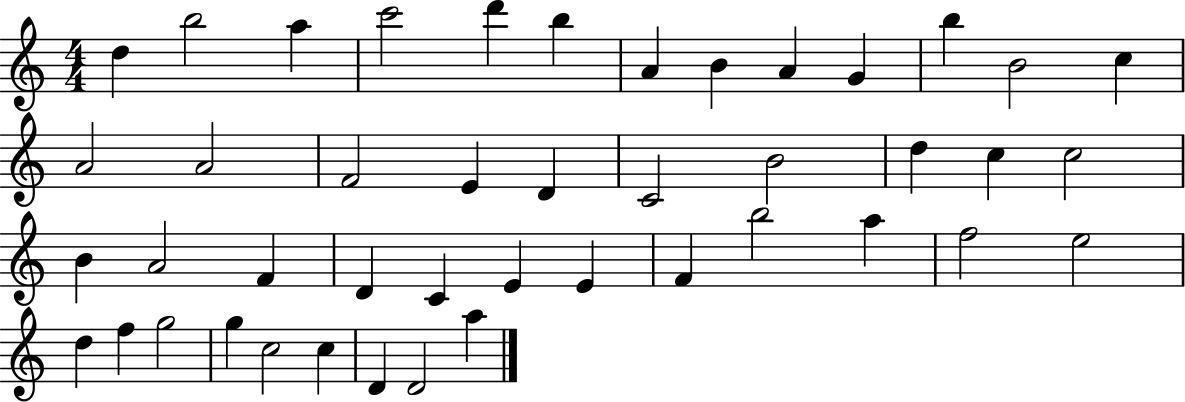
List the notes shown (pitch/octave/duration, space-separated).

D5/q B5/h A5/q C6/h D6/q B5/q A4/q B4/q A4/q G4/q B5/q B4/h C5/q A4/h A4/h F4/h E4/q D4/q C4/h B4/h D5/q C5/q C5/h B4/q A4/h F4/q D4/q C4/q E4/q E4/q F4/q B5/h A5/q F5/h E5/h D5/q F5/q G5/h G5/q C5/h C5/q D4/q D4/h A5/q